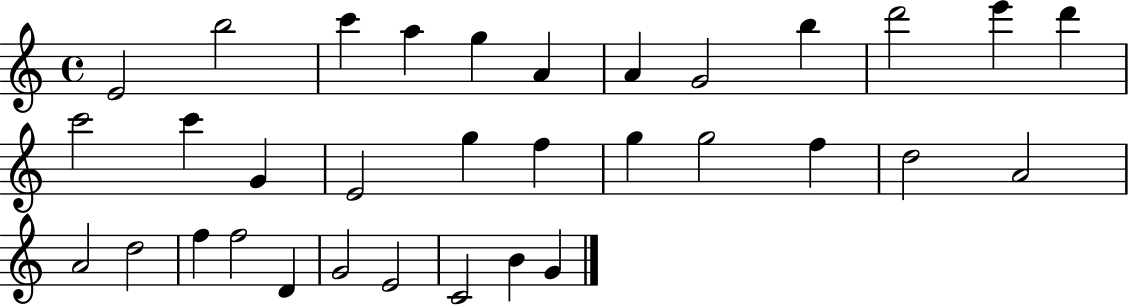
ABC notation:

X:1
T:
M:C
L:1/8
K:C
E4 b4 | c'2 a2 g2 A2 | A2 G4 b2 | d'4 e'2 d'2 |
c'4 c'2 G2 | E4 g2 f2 | g2 g4 f2 | d4 A4 |
A4 d4 | f2 f4 D2 | G4 E4 | C4 B2 G2 |]